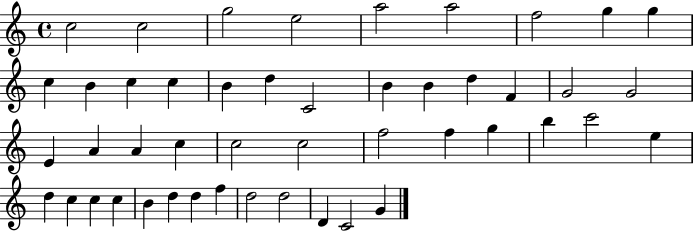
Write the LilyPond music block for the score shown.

{
  \clef treble
  \time 4/4
  \defaultTimeSignature
  \key c \major
  c''2 c''2 | g''2 e''2 | a''2 a''2 | f''2 g''4 g''4 | \break c''4 b'4 c''4 c''4 | b'4 d''4 c'2 | b'4 b'4 d''4 f'4 | g'2 g'2 | \break e'4 a'4 a'4 c''4 | c''2 c''2 | f''2 f''4 g''4 | b''4 c'''2 e''4 | \break d''4 c''4 c''4 c''4 | b'4 d''4 d''4 f''4 | d''2 d''2 | d'4 c'2 g'4 | \break \bar "|."
}